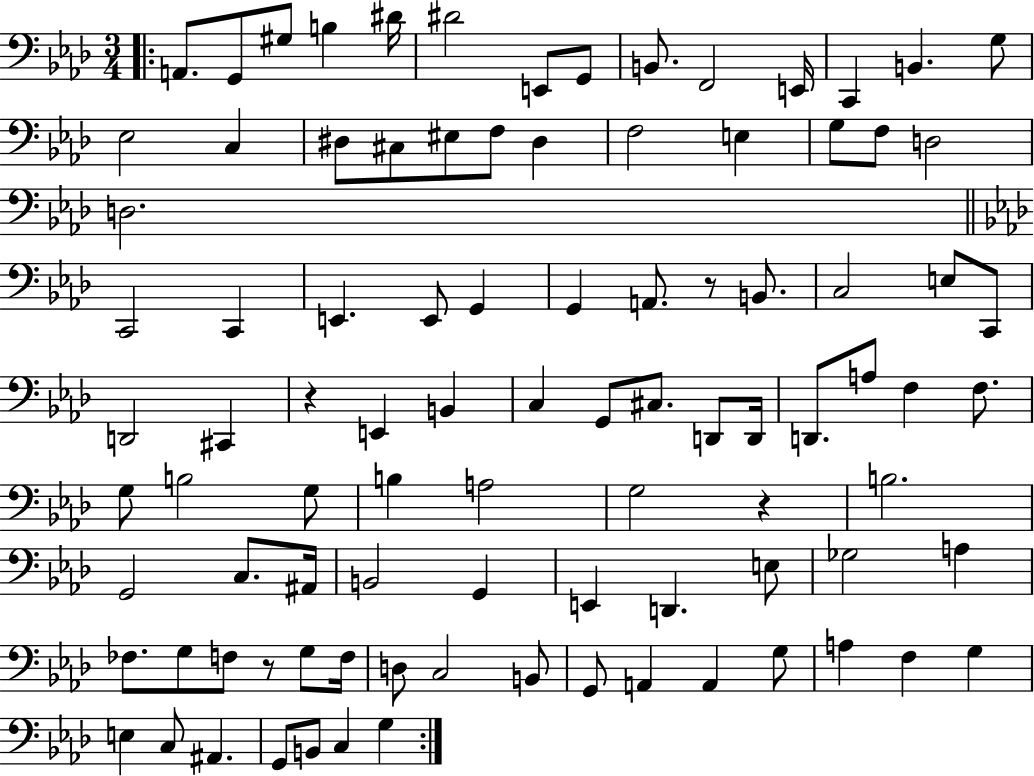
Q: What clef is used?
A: bass